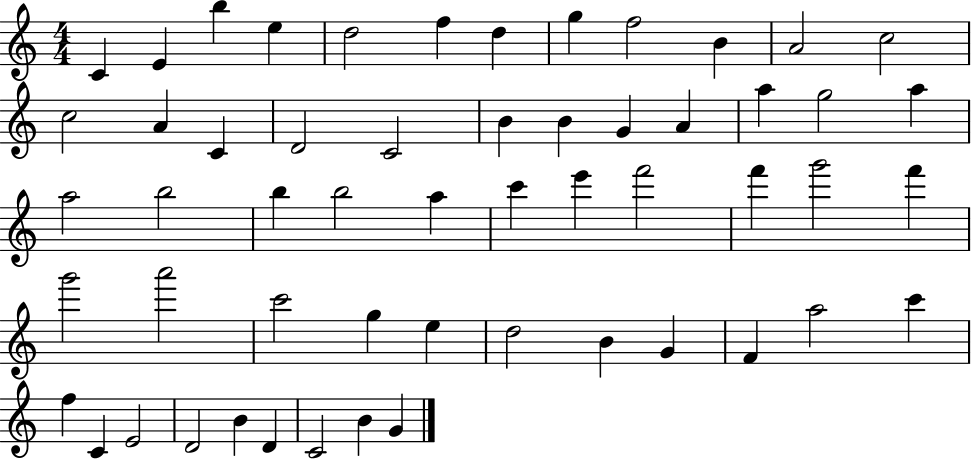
C4/q E4/q B5/q E5/q D5/h F5/q D5/q G5/q F5/h B4/q A4/h C5/h C5/h A4/q C4/q D4/h C4/h B4/q B4/q G4/q A4/q A5/q G5/h A5/q A5/h B5/h B5/q B5/h A5/q C6/q E6/q F6/h F6/q G6/h F6/q G6/h A6/h C6/h G5/q E5/q D5/h B4/q G4/q F4/q A5/h C6/q F5/q C4/q E4/h D4/h B4/q D4/q C4/h B4/q G4/q